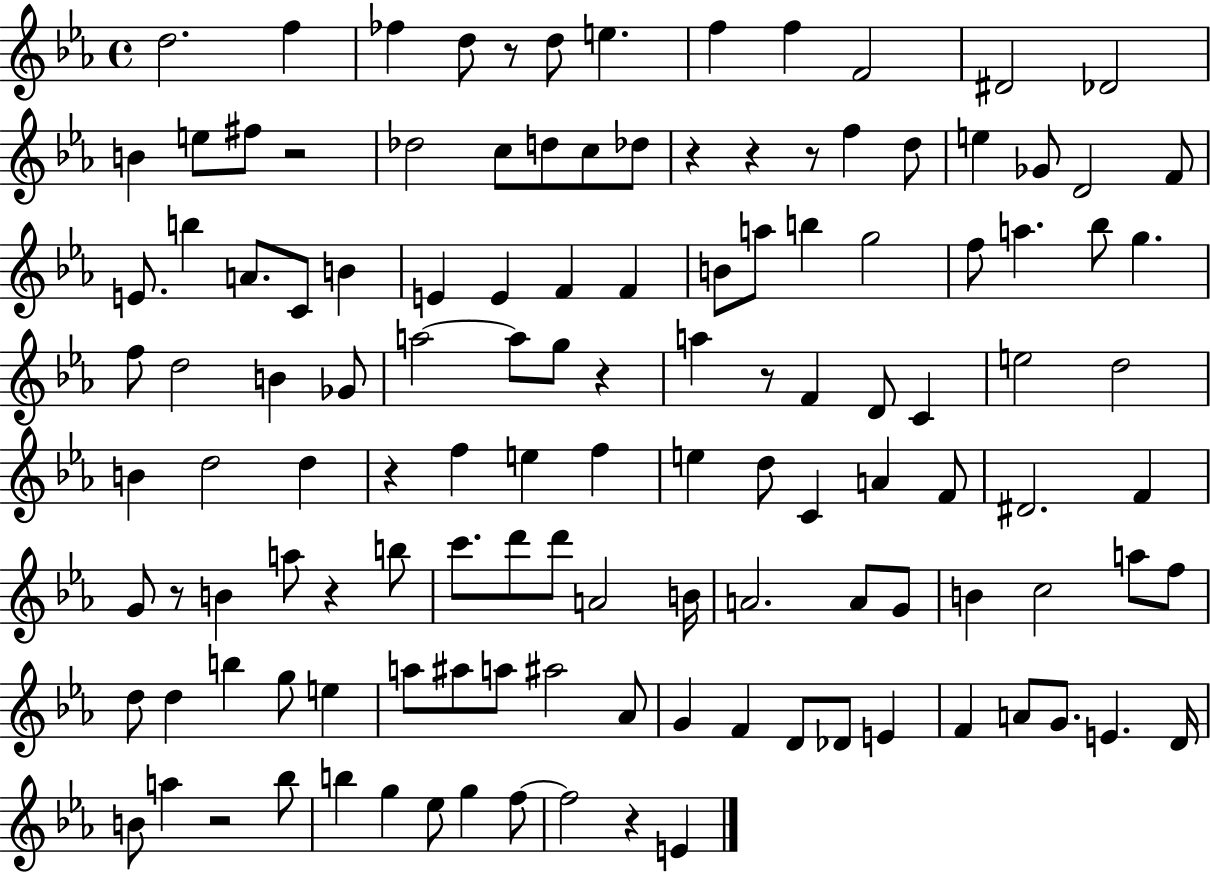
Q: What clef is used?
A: treble